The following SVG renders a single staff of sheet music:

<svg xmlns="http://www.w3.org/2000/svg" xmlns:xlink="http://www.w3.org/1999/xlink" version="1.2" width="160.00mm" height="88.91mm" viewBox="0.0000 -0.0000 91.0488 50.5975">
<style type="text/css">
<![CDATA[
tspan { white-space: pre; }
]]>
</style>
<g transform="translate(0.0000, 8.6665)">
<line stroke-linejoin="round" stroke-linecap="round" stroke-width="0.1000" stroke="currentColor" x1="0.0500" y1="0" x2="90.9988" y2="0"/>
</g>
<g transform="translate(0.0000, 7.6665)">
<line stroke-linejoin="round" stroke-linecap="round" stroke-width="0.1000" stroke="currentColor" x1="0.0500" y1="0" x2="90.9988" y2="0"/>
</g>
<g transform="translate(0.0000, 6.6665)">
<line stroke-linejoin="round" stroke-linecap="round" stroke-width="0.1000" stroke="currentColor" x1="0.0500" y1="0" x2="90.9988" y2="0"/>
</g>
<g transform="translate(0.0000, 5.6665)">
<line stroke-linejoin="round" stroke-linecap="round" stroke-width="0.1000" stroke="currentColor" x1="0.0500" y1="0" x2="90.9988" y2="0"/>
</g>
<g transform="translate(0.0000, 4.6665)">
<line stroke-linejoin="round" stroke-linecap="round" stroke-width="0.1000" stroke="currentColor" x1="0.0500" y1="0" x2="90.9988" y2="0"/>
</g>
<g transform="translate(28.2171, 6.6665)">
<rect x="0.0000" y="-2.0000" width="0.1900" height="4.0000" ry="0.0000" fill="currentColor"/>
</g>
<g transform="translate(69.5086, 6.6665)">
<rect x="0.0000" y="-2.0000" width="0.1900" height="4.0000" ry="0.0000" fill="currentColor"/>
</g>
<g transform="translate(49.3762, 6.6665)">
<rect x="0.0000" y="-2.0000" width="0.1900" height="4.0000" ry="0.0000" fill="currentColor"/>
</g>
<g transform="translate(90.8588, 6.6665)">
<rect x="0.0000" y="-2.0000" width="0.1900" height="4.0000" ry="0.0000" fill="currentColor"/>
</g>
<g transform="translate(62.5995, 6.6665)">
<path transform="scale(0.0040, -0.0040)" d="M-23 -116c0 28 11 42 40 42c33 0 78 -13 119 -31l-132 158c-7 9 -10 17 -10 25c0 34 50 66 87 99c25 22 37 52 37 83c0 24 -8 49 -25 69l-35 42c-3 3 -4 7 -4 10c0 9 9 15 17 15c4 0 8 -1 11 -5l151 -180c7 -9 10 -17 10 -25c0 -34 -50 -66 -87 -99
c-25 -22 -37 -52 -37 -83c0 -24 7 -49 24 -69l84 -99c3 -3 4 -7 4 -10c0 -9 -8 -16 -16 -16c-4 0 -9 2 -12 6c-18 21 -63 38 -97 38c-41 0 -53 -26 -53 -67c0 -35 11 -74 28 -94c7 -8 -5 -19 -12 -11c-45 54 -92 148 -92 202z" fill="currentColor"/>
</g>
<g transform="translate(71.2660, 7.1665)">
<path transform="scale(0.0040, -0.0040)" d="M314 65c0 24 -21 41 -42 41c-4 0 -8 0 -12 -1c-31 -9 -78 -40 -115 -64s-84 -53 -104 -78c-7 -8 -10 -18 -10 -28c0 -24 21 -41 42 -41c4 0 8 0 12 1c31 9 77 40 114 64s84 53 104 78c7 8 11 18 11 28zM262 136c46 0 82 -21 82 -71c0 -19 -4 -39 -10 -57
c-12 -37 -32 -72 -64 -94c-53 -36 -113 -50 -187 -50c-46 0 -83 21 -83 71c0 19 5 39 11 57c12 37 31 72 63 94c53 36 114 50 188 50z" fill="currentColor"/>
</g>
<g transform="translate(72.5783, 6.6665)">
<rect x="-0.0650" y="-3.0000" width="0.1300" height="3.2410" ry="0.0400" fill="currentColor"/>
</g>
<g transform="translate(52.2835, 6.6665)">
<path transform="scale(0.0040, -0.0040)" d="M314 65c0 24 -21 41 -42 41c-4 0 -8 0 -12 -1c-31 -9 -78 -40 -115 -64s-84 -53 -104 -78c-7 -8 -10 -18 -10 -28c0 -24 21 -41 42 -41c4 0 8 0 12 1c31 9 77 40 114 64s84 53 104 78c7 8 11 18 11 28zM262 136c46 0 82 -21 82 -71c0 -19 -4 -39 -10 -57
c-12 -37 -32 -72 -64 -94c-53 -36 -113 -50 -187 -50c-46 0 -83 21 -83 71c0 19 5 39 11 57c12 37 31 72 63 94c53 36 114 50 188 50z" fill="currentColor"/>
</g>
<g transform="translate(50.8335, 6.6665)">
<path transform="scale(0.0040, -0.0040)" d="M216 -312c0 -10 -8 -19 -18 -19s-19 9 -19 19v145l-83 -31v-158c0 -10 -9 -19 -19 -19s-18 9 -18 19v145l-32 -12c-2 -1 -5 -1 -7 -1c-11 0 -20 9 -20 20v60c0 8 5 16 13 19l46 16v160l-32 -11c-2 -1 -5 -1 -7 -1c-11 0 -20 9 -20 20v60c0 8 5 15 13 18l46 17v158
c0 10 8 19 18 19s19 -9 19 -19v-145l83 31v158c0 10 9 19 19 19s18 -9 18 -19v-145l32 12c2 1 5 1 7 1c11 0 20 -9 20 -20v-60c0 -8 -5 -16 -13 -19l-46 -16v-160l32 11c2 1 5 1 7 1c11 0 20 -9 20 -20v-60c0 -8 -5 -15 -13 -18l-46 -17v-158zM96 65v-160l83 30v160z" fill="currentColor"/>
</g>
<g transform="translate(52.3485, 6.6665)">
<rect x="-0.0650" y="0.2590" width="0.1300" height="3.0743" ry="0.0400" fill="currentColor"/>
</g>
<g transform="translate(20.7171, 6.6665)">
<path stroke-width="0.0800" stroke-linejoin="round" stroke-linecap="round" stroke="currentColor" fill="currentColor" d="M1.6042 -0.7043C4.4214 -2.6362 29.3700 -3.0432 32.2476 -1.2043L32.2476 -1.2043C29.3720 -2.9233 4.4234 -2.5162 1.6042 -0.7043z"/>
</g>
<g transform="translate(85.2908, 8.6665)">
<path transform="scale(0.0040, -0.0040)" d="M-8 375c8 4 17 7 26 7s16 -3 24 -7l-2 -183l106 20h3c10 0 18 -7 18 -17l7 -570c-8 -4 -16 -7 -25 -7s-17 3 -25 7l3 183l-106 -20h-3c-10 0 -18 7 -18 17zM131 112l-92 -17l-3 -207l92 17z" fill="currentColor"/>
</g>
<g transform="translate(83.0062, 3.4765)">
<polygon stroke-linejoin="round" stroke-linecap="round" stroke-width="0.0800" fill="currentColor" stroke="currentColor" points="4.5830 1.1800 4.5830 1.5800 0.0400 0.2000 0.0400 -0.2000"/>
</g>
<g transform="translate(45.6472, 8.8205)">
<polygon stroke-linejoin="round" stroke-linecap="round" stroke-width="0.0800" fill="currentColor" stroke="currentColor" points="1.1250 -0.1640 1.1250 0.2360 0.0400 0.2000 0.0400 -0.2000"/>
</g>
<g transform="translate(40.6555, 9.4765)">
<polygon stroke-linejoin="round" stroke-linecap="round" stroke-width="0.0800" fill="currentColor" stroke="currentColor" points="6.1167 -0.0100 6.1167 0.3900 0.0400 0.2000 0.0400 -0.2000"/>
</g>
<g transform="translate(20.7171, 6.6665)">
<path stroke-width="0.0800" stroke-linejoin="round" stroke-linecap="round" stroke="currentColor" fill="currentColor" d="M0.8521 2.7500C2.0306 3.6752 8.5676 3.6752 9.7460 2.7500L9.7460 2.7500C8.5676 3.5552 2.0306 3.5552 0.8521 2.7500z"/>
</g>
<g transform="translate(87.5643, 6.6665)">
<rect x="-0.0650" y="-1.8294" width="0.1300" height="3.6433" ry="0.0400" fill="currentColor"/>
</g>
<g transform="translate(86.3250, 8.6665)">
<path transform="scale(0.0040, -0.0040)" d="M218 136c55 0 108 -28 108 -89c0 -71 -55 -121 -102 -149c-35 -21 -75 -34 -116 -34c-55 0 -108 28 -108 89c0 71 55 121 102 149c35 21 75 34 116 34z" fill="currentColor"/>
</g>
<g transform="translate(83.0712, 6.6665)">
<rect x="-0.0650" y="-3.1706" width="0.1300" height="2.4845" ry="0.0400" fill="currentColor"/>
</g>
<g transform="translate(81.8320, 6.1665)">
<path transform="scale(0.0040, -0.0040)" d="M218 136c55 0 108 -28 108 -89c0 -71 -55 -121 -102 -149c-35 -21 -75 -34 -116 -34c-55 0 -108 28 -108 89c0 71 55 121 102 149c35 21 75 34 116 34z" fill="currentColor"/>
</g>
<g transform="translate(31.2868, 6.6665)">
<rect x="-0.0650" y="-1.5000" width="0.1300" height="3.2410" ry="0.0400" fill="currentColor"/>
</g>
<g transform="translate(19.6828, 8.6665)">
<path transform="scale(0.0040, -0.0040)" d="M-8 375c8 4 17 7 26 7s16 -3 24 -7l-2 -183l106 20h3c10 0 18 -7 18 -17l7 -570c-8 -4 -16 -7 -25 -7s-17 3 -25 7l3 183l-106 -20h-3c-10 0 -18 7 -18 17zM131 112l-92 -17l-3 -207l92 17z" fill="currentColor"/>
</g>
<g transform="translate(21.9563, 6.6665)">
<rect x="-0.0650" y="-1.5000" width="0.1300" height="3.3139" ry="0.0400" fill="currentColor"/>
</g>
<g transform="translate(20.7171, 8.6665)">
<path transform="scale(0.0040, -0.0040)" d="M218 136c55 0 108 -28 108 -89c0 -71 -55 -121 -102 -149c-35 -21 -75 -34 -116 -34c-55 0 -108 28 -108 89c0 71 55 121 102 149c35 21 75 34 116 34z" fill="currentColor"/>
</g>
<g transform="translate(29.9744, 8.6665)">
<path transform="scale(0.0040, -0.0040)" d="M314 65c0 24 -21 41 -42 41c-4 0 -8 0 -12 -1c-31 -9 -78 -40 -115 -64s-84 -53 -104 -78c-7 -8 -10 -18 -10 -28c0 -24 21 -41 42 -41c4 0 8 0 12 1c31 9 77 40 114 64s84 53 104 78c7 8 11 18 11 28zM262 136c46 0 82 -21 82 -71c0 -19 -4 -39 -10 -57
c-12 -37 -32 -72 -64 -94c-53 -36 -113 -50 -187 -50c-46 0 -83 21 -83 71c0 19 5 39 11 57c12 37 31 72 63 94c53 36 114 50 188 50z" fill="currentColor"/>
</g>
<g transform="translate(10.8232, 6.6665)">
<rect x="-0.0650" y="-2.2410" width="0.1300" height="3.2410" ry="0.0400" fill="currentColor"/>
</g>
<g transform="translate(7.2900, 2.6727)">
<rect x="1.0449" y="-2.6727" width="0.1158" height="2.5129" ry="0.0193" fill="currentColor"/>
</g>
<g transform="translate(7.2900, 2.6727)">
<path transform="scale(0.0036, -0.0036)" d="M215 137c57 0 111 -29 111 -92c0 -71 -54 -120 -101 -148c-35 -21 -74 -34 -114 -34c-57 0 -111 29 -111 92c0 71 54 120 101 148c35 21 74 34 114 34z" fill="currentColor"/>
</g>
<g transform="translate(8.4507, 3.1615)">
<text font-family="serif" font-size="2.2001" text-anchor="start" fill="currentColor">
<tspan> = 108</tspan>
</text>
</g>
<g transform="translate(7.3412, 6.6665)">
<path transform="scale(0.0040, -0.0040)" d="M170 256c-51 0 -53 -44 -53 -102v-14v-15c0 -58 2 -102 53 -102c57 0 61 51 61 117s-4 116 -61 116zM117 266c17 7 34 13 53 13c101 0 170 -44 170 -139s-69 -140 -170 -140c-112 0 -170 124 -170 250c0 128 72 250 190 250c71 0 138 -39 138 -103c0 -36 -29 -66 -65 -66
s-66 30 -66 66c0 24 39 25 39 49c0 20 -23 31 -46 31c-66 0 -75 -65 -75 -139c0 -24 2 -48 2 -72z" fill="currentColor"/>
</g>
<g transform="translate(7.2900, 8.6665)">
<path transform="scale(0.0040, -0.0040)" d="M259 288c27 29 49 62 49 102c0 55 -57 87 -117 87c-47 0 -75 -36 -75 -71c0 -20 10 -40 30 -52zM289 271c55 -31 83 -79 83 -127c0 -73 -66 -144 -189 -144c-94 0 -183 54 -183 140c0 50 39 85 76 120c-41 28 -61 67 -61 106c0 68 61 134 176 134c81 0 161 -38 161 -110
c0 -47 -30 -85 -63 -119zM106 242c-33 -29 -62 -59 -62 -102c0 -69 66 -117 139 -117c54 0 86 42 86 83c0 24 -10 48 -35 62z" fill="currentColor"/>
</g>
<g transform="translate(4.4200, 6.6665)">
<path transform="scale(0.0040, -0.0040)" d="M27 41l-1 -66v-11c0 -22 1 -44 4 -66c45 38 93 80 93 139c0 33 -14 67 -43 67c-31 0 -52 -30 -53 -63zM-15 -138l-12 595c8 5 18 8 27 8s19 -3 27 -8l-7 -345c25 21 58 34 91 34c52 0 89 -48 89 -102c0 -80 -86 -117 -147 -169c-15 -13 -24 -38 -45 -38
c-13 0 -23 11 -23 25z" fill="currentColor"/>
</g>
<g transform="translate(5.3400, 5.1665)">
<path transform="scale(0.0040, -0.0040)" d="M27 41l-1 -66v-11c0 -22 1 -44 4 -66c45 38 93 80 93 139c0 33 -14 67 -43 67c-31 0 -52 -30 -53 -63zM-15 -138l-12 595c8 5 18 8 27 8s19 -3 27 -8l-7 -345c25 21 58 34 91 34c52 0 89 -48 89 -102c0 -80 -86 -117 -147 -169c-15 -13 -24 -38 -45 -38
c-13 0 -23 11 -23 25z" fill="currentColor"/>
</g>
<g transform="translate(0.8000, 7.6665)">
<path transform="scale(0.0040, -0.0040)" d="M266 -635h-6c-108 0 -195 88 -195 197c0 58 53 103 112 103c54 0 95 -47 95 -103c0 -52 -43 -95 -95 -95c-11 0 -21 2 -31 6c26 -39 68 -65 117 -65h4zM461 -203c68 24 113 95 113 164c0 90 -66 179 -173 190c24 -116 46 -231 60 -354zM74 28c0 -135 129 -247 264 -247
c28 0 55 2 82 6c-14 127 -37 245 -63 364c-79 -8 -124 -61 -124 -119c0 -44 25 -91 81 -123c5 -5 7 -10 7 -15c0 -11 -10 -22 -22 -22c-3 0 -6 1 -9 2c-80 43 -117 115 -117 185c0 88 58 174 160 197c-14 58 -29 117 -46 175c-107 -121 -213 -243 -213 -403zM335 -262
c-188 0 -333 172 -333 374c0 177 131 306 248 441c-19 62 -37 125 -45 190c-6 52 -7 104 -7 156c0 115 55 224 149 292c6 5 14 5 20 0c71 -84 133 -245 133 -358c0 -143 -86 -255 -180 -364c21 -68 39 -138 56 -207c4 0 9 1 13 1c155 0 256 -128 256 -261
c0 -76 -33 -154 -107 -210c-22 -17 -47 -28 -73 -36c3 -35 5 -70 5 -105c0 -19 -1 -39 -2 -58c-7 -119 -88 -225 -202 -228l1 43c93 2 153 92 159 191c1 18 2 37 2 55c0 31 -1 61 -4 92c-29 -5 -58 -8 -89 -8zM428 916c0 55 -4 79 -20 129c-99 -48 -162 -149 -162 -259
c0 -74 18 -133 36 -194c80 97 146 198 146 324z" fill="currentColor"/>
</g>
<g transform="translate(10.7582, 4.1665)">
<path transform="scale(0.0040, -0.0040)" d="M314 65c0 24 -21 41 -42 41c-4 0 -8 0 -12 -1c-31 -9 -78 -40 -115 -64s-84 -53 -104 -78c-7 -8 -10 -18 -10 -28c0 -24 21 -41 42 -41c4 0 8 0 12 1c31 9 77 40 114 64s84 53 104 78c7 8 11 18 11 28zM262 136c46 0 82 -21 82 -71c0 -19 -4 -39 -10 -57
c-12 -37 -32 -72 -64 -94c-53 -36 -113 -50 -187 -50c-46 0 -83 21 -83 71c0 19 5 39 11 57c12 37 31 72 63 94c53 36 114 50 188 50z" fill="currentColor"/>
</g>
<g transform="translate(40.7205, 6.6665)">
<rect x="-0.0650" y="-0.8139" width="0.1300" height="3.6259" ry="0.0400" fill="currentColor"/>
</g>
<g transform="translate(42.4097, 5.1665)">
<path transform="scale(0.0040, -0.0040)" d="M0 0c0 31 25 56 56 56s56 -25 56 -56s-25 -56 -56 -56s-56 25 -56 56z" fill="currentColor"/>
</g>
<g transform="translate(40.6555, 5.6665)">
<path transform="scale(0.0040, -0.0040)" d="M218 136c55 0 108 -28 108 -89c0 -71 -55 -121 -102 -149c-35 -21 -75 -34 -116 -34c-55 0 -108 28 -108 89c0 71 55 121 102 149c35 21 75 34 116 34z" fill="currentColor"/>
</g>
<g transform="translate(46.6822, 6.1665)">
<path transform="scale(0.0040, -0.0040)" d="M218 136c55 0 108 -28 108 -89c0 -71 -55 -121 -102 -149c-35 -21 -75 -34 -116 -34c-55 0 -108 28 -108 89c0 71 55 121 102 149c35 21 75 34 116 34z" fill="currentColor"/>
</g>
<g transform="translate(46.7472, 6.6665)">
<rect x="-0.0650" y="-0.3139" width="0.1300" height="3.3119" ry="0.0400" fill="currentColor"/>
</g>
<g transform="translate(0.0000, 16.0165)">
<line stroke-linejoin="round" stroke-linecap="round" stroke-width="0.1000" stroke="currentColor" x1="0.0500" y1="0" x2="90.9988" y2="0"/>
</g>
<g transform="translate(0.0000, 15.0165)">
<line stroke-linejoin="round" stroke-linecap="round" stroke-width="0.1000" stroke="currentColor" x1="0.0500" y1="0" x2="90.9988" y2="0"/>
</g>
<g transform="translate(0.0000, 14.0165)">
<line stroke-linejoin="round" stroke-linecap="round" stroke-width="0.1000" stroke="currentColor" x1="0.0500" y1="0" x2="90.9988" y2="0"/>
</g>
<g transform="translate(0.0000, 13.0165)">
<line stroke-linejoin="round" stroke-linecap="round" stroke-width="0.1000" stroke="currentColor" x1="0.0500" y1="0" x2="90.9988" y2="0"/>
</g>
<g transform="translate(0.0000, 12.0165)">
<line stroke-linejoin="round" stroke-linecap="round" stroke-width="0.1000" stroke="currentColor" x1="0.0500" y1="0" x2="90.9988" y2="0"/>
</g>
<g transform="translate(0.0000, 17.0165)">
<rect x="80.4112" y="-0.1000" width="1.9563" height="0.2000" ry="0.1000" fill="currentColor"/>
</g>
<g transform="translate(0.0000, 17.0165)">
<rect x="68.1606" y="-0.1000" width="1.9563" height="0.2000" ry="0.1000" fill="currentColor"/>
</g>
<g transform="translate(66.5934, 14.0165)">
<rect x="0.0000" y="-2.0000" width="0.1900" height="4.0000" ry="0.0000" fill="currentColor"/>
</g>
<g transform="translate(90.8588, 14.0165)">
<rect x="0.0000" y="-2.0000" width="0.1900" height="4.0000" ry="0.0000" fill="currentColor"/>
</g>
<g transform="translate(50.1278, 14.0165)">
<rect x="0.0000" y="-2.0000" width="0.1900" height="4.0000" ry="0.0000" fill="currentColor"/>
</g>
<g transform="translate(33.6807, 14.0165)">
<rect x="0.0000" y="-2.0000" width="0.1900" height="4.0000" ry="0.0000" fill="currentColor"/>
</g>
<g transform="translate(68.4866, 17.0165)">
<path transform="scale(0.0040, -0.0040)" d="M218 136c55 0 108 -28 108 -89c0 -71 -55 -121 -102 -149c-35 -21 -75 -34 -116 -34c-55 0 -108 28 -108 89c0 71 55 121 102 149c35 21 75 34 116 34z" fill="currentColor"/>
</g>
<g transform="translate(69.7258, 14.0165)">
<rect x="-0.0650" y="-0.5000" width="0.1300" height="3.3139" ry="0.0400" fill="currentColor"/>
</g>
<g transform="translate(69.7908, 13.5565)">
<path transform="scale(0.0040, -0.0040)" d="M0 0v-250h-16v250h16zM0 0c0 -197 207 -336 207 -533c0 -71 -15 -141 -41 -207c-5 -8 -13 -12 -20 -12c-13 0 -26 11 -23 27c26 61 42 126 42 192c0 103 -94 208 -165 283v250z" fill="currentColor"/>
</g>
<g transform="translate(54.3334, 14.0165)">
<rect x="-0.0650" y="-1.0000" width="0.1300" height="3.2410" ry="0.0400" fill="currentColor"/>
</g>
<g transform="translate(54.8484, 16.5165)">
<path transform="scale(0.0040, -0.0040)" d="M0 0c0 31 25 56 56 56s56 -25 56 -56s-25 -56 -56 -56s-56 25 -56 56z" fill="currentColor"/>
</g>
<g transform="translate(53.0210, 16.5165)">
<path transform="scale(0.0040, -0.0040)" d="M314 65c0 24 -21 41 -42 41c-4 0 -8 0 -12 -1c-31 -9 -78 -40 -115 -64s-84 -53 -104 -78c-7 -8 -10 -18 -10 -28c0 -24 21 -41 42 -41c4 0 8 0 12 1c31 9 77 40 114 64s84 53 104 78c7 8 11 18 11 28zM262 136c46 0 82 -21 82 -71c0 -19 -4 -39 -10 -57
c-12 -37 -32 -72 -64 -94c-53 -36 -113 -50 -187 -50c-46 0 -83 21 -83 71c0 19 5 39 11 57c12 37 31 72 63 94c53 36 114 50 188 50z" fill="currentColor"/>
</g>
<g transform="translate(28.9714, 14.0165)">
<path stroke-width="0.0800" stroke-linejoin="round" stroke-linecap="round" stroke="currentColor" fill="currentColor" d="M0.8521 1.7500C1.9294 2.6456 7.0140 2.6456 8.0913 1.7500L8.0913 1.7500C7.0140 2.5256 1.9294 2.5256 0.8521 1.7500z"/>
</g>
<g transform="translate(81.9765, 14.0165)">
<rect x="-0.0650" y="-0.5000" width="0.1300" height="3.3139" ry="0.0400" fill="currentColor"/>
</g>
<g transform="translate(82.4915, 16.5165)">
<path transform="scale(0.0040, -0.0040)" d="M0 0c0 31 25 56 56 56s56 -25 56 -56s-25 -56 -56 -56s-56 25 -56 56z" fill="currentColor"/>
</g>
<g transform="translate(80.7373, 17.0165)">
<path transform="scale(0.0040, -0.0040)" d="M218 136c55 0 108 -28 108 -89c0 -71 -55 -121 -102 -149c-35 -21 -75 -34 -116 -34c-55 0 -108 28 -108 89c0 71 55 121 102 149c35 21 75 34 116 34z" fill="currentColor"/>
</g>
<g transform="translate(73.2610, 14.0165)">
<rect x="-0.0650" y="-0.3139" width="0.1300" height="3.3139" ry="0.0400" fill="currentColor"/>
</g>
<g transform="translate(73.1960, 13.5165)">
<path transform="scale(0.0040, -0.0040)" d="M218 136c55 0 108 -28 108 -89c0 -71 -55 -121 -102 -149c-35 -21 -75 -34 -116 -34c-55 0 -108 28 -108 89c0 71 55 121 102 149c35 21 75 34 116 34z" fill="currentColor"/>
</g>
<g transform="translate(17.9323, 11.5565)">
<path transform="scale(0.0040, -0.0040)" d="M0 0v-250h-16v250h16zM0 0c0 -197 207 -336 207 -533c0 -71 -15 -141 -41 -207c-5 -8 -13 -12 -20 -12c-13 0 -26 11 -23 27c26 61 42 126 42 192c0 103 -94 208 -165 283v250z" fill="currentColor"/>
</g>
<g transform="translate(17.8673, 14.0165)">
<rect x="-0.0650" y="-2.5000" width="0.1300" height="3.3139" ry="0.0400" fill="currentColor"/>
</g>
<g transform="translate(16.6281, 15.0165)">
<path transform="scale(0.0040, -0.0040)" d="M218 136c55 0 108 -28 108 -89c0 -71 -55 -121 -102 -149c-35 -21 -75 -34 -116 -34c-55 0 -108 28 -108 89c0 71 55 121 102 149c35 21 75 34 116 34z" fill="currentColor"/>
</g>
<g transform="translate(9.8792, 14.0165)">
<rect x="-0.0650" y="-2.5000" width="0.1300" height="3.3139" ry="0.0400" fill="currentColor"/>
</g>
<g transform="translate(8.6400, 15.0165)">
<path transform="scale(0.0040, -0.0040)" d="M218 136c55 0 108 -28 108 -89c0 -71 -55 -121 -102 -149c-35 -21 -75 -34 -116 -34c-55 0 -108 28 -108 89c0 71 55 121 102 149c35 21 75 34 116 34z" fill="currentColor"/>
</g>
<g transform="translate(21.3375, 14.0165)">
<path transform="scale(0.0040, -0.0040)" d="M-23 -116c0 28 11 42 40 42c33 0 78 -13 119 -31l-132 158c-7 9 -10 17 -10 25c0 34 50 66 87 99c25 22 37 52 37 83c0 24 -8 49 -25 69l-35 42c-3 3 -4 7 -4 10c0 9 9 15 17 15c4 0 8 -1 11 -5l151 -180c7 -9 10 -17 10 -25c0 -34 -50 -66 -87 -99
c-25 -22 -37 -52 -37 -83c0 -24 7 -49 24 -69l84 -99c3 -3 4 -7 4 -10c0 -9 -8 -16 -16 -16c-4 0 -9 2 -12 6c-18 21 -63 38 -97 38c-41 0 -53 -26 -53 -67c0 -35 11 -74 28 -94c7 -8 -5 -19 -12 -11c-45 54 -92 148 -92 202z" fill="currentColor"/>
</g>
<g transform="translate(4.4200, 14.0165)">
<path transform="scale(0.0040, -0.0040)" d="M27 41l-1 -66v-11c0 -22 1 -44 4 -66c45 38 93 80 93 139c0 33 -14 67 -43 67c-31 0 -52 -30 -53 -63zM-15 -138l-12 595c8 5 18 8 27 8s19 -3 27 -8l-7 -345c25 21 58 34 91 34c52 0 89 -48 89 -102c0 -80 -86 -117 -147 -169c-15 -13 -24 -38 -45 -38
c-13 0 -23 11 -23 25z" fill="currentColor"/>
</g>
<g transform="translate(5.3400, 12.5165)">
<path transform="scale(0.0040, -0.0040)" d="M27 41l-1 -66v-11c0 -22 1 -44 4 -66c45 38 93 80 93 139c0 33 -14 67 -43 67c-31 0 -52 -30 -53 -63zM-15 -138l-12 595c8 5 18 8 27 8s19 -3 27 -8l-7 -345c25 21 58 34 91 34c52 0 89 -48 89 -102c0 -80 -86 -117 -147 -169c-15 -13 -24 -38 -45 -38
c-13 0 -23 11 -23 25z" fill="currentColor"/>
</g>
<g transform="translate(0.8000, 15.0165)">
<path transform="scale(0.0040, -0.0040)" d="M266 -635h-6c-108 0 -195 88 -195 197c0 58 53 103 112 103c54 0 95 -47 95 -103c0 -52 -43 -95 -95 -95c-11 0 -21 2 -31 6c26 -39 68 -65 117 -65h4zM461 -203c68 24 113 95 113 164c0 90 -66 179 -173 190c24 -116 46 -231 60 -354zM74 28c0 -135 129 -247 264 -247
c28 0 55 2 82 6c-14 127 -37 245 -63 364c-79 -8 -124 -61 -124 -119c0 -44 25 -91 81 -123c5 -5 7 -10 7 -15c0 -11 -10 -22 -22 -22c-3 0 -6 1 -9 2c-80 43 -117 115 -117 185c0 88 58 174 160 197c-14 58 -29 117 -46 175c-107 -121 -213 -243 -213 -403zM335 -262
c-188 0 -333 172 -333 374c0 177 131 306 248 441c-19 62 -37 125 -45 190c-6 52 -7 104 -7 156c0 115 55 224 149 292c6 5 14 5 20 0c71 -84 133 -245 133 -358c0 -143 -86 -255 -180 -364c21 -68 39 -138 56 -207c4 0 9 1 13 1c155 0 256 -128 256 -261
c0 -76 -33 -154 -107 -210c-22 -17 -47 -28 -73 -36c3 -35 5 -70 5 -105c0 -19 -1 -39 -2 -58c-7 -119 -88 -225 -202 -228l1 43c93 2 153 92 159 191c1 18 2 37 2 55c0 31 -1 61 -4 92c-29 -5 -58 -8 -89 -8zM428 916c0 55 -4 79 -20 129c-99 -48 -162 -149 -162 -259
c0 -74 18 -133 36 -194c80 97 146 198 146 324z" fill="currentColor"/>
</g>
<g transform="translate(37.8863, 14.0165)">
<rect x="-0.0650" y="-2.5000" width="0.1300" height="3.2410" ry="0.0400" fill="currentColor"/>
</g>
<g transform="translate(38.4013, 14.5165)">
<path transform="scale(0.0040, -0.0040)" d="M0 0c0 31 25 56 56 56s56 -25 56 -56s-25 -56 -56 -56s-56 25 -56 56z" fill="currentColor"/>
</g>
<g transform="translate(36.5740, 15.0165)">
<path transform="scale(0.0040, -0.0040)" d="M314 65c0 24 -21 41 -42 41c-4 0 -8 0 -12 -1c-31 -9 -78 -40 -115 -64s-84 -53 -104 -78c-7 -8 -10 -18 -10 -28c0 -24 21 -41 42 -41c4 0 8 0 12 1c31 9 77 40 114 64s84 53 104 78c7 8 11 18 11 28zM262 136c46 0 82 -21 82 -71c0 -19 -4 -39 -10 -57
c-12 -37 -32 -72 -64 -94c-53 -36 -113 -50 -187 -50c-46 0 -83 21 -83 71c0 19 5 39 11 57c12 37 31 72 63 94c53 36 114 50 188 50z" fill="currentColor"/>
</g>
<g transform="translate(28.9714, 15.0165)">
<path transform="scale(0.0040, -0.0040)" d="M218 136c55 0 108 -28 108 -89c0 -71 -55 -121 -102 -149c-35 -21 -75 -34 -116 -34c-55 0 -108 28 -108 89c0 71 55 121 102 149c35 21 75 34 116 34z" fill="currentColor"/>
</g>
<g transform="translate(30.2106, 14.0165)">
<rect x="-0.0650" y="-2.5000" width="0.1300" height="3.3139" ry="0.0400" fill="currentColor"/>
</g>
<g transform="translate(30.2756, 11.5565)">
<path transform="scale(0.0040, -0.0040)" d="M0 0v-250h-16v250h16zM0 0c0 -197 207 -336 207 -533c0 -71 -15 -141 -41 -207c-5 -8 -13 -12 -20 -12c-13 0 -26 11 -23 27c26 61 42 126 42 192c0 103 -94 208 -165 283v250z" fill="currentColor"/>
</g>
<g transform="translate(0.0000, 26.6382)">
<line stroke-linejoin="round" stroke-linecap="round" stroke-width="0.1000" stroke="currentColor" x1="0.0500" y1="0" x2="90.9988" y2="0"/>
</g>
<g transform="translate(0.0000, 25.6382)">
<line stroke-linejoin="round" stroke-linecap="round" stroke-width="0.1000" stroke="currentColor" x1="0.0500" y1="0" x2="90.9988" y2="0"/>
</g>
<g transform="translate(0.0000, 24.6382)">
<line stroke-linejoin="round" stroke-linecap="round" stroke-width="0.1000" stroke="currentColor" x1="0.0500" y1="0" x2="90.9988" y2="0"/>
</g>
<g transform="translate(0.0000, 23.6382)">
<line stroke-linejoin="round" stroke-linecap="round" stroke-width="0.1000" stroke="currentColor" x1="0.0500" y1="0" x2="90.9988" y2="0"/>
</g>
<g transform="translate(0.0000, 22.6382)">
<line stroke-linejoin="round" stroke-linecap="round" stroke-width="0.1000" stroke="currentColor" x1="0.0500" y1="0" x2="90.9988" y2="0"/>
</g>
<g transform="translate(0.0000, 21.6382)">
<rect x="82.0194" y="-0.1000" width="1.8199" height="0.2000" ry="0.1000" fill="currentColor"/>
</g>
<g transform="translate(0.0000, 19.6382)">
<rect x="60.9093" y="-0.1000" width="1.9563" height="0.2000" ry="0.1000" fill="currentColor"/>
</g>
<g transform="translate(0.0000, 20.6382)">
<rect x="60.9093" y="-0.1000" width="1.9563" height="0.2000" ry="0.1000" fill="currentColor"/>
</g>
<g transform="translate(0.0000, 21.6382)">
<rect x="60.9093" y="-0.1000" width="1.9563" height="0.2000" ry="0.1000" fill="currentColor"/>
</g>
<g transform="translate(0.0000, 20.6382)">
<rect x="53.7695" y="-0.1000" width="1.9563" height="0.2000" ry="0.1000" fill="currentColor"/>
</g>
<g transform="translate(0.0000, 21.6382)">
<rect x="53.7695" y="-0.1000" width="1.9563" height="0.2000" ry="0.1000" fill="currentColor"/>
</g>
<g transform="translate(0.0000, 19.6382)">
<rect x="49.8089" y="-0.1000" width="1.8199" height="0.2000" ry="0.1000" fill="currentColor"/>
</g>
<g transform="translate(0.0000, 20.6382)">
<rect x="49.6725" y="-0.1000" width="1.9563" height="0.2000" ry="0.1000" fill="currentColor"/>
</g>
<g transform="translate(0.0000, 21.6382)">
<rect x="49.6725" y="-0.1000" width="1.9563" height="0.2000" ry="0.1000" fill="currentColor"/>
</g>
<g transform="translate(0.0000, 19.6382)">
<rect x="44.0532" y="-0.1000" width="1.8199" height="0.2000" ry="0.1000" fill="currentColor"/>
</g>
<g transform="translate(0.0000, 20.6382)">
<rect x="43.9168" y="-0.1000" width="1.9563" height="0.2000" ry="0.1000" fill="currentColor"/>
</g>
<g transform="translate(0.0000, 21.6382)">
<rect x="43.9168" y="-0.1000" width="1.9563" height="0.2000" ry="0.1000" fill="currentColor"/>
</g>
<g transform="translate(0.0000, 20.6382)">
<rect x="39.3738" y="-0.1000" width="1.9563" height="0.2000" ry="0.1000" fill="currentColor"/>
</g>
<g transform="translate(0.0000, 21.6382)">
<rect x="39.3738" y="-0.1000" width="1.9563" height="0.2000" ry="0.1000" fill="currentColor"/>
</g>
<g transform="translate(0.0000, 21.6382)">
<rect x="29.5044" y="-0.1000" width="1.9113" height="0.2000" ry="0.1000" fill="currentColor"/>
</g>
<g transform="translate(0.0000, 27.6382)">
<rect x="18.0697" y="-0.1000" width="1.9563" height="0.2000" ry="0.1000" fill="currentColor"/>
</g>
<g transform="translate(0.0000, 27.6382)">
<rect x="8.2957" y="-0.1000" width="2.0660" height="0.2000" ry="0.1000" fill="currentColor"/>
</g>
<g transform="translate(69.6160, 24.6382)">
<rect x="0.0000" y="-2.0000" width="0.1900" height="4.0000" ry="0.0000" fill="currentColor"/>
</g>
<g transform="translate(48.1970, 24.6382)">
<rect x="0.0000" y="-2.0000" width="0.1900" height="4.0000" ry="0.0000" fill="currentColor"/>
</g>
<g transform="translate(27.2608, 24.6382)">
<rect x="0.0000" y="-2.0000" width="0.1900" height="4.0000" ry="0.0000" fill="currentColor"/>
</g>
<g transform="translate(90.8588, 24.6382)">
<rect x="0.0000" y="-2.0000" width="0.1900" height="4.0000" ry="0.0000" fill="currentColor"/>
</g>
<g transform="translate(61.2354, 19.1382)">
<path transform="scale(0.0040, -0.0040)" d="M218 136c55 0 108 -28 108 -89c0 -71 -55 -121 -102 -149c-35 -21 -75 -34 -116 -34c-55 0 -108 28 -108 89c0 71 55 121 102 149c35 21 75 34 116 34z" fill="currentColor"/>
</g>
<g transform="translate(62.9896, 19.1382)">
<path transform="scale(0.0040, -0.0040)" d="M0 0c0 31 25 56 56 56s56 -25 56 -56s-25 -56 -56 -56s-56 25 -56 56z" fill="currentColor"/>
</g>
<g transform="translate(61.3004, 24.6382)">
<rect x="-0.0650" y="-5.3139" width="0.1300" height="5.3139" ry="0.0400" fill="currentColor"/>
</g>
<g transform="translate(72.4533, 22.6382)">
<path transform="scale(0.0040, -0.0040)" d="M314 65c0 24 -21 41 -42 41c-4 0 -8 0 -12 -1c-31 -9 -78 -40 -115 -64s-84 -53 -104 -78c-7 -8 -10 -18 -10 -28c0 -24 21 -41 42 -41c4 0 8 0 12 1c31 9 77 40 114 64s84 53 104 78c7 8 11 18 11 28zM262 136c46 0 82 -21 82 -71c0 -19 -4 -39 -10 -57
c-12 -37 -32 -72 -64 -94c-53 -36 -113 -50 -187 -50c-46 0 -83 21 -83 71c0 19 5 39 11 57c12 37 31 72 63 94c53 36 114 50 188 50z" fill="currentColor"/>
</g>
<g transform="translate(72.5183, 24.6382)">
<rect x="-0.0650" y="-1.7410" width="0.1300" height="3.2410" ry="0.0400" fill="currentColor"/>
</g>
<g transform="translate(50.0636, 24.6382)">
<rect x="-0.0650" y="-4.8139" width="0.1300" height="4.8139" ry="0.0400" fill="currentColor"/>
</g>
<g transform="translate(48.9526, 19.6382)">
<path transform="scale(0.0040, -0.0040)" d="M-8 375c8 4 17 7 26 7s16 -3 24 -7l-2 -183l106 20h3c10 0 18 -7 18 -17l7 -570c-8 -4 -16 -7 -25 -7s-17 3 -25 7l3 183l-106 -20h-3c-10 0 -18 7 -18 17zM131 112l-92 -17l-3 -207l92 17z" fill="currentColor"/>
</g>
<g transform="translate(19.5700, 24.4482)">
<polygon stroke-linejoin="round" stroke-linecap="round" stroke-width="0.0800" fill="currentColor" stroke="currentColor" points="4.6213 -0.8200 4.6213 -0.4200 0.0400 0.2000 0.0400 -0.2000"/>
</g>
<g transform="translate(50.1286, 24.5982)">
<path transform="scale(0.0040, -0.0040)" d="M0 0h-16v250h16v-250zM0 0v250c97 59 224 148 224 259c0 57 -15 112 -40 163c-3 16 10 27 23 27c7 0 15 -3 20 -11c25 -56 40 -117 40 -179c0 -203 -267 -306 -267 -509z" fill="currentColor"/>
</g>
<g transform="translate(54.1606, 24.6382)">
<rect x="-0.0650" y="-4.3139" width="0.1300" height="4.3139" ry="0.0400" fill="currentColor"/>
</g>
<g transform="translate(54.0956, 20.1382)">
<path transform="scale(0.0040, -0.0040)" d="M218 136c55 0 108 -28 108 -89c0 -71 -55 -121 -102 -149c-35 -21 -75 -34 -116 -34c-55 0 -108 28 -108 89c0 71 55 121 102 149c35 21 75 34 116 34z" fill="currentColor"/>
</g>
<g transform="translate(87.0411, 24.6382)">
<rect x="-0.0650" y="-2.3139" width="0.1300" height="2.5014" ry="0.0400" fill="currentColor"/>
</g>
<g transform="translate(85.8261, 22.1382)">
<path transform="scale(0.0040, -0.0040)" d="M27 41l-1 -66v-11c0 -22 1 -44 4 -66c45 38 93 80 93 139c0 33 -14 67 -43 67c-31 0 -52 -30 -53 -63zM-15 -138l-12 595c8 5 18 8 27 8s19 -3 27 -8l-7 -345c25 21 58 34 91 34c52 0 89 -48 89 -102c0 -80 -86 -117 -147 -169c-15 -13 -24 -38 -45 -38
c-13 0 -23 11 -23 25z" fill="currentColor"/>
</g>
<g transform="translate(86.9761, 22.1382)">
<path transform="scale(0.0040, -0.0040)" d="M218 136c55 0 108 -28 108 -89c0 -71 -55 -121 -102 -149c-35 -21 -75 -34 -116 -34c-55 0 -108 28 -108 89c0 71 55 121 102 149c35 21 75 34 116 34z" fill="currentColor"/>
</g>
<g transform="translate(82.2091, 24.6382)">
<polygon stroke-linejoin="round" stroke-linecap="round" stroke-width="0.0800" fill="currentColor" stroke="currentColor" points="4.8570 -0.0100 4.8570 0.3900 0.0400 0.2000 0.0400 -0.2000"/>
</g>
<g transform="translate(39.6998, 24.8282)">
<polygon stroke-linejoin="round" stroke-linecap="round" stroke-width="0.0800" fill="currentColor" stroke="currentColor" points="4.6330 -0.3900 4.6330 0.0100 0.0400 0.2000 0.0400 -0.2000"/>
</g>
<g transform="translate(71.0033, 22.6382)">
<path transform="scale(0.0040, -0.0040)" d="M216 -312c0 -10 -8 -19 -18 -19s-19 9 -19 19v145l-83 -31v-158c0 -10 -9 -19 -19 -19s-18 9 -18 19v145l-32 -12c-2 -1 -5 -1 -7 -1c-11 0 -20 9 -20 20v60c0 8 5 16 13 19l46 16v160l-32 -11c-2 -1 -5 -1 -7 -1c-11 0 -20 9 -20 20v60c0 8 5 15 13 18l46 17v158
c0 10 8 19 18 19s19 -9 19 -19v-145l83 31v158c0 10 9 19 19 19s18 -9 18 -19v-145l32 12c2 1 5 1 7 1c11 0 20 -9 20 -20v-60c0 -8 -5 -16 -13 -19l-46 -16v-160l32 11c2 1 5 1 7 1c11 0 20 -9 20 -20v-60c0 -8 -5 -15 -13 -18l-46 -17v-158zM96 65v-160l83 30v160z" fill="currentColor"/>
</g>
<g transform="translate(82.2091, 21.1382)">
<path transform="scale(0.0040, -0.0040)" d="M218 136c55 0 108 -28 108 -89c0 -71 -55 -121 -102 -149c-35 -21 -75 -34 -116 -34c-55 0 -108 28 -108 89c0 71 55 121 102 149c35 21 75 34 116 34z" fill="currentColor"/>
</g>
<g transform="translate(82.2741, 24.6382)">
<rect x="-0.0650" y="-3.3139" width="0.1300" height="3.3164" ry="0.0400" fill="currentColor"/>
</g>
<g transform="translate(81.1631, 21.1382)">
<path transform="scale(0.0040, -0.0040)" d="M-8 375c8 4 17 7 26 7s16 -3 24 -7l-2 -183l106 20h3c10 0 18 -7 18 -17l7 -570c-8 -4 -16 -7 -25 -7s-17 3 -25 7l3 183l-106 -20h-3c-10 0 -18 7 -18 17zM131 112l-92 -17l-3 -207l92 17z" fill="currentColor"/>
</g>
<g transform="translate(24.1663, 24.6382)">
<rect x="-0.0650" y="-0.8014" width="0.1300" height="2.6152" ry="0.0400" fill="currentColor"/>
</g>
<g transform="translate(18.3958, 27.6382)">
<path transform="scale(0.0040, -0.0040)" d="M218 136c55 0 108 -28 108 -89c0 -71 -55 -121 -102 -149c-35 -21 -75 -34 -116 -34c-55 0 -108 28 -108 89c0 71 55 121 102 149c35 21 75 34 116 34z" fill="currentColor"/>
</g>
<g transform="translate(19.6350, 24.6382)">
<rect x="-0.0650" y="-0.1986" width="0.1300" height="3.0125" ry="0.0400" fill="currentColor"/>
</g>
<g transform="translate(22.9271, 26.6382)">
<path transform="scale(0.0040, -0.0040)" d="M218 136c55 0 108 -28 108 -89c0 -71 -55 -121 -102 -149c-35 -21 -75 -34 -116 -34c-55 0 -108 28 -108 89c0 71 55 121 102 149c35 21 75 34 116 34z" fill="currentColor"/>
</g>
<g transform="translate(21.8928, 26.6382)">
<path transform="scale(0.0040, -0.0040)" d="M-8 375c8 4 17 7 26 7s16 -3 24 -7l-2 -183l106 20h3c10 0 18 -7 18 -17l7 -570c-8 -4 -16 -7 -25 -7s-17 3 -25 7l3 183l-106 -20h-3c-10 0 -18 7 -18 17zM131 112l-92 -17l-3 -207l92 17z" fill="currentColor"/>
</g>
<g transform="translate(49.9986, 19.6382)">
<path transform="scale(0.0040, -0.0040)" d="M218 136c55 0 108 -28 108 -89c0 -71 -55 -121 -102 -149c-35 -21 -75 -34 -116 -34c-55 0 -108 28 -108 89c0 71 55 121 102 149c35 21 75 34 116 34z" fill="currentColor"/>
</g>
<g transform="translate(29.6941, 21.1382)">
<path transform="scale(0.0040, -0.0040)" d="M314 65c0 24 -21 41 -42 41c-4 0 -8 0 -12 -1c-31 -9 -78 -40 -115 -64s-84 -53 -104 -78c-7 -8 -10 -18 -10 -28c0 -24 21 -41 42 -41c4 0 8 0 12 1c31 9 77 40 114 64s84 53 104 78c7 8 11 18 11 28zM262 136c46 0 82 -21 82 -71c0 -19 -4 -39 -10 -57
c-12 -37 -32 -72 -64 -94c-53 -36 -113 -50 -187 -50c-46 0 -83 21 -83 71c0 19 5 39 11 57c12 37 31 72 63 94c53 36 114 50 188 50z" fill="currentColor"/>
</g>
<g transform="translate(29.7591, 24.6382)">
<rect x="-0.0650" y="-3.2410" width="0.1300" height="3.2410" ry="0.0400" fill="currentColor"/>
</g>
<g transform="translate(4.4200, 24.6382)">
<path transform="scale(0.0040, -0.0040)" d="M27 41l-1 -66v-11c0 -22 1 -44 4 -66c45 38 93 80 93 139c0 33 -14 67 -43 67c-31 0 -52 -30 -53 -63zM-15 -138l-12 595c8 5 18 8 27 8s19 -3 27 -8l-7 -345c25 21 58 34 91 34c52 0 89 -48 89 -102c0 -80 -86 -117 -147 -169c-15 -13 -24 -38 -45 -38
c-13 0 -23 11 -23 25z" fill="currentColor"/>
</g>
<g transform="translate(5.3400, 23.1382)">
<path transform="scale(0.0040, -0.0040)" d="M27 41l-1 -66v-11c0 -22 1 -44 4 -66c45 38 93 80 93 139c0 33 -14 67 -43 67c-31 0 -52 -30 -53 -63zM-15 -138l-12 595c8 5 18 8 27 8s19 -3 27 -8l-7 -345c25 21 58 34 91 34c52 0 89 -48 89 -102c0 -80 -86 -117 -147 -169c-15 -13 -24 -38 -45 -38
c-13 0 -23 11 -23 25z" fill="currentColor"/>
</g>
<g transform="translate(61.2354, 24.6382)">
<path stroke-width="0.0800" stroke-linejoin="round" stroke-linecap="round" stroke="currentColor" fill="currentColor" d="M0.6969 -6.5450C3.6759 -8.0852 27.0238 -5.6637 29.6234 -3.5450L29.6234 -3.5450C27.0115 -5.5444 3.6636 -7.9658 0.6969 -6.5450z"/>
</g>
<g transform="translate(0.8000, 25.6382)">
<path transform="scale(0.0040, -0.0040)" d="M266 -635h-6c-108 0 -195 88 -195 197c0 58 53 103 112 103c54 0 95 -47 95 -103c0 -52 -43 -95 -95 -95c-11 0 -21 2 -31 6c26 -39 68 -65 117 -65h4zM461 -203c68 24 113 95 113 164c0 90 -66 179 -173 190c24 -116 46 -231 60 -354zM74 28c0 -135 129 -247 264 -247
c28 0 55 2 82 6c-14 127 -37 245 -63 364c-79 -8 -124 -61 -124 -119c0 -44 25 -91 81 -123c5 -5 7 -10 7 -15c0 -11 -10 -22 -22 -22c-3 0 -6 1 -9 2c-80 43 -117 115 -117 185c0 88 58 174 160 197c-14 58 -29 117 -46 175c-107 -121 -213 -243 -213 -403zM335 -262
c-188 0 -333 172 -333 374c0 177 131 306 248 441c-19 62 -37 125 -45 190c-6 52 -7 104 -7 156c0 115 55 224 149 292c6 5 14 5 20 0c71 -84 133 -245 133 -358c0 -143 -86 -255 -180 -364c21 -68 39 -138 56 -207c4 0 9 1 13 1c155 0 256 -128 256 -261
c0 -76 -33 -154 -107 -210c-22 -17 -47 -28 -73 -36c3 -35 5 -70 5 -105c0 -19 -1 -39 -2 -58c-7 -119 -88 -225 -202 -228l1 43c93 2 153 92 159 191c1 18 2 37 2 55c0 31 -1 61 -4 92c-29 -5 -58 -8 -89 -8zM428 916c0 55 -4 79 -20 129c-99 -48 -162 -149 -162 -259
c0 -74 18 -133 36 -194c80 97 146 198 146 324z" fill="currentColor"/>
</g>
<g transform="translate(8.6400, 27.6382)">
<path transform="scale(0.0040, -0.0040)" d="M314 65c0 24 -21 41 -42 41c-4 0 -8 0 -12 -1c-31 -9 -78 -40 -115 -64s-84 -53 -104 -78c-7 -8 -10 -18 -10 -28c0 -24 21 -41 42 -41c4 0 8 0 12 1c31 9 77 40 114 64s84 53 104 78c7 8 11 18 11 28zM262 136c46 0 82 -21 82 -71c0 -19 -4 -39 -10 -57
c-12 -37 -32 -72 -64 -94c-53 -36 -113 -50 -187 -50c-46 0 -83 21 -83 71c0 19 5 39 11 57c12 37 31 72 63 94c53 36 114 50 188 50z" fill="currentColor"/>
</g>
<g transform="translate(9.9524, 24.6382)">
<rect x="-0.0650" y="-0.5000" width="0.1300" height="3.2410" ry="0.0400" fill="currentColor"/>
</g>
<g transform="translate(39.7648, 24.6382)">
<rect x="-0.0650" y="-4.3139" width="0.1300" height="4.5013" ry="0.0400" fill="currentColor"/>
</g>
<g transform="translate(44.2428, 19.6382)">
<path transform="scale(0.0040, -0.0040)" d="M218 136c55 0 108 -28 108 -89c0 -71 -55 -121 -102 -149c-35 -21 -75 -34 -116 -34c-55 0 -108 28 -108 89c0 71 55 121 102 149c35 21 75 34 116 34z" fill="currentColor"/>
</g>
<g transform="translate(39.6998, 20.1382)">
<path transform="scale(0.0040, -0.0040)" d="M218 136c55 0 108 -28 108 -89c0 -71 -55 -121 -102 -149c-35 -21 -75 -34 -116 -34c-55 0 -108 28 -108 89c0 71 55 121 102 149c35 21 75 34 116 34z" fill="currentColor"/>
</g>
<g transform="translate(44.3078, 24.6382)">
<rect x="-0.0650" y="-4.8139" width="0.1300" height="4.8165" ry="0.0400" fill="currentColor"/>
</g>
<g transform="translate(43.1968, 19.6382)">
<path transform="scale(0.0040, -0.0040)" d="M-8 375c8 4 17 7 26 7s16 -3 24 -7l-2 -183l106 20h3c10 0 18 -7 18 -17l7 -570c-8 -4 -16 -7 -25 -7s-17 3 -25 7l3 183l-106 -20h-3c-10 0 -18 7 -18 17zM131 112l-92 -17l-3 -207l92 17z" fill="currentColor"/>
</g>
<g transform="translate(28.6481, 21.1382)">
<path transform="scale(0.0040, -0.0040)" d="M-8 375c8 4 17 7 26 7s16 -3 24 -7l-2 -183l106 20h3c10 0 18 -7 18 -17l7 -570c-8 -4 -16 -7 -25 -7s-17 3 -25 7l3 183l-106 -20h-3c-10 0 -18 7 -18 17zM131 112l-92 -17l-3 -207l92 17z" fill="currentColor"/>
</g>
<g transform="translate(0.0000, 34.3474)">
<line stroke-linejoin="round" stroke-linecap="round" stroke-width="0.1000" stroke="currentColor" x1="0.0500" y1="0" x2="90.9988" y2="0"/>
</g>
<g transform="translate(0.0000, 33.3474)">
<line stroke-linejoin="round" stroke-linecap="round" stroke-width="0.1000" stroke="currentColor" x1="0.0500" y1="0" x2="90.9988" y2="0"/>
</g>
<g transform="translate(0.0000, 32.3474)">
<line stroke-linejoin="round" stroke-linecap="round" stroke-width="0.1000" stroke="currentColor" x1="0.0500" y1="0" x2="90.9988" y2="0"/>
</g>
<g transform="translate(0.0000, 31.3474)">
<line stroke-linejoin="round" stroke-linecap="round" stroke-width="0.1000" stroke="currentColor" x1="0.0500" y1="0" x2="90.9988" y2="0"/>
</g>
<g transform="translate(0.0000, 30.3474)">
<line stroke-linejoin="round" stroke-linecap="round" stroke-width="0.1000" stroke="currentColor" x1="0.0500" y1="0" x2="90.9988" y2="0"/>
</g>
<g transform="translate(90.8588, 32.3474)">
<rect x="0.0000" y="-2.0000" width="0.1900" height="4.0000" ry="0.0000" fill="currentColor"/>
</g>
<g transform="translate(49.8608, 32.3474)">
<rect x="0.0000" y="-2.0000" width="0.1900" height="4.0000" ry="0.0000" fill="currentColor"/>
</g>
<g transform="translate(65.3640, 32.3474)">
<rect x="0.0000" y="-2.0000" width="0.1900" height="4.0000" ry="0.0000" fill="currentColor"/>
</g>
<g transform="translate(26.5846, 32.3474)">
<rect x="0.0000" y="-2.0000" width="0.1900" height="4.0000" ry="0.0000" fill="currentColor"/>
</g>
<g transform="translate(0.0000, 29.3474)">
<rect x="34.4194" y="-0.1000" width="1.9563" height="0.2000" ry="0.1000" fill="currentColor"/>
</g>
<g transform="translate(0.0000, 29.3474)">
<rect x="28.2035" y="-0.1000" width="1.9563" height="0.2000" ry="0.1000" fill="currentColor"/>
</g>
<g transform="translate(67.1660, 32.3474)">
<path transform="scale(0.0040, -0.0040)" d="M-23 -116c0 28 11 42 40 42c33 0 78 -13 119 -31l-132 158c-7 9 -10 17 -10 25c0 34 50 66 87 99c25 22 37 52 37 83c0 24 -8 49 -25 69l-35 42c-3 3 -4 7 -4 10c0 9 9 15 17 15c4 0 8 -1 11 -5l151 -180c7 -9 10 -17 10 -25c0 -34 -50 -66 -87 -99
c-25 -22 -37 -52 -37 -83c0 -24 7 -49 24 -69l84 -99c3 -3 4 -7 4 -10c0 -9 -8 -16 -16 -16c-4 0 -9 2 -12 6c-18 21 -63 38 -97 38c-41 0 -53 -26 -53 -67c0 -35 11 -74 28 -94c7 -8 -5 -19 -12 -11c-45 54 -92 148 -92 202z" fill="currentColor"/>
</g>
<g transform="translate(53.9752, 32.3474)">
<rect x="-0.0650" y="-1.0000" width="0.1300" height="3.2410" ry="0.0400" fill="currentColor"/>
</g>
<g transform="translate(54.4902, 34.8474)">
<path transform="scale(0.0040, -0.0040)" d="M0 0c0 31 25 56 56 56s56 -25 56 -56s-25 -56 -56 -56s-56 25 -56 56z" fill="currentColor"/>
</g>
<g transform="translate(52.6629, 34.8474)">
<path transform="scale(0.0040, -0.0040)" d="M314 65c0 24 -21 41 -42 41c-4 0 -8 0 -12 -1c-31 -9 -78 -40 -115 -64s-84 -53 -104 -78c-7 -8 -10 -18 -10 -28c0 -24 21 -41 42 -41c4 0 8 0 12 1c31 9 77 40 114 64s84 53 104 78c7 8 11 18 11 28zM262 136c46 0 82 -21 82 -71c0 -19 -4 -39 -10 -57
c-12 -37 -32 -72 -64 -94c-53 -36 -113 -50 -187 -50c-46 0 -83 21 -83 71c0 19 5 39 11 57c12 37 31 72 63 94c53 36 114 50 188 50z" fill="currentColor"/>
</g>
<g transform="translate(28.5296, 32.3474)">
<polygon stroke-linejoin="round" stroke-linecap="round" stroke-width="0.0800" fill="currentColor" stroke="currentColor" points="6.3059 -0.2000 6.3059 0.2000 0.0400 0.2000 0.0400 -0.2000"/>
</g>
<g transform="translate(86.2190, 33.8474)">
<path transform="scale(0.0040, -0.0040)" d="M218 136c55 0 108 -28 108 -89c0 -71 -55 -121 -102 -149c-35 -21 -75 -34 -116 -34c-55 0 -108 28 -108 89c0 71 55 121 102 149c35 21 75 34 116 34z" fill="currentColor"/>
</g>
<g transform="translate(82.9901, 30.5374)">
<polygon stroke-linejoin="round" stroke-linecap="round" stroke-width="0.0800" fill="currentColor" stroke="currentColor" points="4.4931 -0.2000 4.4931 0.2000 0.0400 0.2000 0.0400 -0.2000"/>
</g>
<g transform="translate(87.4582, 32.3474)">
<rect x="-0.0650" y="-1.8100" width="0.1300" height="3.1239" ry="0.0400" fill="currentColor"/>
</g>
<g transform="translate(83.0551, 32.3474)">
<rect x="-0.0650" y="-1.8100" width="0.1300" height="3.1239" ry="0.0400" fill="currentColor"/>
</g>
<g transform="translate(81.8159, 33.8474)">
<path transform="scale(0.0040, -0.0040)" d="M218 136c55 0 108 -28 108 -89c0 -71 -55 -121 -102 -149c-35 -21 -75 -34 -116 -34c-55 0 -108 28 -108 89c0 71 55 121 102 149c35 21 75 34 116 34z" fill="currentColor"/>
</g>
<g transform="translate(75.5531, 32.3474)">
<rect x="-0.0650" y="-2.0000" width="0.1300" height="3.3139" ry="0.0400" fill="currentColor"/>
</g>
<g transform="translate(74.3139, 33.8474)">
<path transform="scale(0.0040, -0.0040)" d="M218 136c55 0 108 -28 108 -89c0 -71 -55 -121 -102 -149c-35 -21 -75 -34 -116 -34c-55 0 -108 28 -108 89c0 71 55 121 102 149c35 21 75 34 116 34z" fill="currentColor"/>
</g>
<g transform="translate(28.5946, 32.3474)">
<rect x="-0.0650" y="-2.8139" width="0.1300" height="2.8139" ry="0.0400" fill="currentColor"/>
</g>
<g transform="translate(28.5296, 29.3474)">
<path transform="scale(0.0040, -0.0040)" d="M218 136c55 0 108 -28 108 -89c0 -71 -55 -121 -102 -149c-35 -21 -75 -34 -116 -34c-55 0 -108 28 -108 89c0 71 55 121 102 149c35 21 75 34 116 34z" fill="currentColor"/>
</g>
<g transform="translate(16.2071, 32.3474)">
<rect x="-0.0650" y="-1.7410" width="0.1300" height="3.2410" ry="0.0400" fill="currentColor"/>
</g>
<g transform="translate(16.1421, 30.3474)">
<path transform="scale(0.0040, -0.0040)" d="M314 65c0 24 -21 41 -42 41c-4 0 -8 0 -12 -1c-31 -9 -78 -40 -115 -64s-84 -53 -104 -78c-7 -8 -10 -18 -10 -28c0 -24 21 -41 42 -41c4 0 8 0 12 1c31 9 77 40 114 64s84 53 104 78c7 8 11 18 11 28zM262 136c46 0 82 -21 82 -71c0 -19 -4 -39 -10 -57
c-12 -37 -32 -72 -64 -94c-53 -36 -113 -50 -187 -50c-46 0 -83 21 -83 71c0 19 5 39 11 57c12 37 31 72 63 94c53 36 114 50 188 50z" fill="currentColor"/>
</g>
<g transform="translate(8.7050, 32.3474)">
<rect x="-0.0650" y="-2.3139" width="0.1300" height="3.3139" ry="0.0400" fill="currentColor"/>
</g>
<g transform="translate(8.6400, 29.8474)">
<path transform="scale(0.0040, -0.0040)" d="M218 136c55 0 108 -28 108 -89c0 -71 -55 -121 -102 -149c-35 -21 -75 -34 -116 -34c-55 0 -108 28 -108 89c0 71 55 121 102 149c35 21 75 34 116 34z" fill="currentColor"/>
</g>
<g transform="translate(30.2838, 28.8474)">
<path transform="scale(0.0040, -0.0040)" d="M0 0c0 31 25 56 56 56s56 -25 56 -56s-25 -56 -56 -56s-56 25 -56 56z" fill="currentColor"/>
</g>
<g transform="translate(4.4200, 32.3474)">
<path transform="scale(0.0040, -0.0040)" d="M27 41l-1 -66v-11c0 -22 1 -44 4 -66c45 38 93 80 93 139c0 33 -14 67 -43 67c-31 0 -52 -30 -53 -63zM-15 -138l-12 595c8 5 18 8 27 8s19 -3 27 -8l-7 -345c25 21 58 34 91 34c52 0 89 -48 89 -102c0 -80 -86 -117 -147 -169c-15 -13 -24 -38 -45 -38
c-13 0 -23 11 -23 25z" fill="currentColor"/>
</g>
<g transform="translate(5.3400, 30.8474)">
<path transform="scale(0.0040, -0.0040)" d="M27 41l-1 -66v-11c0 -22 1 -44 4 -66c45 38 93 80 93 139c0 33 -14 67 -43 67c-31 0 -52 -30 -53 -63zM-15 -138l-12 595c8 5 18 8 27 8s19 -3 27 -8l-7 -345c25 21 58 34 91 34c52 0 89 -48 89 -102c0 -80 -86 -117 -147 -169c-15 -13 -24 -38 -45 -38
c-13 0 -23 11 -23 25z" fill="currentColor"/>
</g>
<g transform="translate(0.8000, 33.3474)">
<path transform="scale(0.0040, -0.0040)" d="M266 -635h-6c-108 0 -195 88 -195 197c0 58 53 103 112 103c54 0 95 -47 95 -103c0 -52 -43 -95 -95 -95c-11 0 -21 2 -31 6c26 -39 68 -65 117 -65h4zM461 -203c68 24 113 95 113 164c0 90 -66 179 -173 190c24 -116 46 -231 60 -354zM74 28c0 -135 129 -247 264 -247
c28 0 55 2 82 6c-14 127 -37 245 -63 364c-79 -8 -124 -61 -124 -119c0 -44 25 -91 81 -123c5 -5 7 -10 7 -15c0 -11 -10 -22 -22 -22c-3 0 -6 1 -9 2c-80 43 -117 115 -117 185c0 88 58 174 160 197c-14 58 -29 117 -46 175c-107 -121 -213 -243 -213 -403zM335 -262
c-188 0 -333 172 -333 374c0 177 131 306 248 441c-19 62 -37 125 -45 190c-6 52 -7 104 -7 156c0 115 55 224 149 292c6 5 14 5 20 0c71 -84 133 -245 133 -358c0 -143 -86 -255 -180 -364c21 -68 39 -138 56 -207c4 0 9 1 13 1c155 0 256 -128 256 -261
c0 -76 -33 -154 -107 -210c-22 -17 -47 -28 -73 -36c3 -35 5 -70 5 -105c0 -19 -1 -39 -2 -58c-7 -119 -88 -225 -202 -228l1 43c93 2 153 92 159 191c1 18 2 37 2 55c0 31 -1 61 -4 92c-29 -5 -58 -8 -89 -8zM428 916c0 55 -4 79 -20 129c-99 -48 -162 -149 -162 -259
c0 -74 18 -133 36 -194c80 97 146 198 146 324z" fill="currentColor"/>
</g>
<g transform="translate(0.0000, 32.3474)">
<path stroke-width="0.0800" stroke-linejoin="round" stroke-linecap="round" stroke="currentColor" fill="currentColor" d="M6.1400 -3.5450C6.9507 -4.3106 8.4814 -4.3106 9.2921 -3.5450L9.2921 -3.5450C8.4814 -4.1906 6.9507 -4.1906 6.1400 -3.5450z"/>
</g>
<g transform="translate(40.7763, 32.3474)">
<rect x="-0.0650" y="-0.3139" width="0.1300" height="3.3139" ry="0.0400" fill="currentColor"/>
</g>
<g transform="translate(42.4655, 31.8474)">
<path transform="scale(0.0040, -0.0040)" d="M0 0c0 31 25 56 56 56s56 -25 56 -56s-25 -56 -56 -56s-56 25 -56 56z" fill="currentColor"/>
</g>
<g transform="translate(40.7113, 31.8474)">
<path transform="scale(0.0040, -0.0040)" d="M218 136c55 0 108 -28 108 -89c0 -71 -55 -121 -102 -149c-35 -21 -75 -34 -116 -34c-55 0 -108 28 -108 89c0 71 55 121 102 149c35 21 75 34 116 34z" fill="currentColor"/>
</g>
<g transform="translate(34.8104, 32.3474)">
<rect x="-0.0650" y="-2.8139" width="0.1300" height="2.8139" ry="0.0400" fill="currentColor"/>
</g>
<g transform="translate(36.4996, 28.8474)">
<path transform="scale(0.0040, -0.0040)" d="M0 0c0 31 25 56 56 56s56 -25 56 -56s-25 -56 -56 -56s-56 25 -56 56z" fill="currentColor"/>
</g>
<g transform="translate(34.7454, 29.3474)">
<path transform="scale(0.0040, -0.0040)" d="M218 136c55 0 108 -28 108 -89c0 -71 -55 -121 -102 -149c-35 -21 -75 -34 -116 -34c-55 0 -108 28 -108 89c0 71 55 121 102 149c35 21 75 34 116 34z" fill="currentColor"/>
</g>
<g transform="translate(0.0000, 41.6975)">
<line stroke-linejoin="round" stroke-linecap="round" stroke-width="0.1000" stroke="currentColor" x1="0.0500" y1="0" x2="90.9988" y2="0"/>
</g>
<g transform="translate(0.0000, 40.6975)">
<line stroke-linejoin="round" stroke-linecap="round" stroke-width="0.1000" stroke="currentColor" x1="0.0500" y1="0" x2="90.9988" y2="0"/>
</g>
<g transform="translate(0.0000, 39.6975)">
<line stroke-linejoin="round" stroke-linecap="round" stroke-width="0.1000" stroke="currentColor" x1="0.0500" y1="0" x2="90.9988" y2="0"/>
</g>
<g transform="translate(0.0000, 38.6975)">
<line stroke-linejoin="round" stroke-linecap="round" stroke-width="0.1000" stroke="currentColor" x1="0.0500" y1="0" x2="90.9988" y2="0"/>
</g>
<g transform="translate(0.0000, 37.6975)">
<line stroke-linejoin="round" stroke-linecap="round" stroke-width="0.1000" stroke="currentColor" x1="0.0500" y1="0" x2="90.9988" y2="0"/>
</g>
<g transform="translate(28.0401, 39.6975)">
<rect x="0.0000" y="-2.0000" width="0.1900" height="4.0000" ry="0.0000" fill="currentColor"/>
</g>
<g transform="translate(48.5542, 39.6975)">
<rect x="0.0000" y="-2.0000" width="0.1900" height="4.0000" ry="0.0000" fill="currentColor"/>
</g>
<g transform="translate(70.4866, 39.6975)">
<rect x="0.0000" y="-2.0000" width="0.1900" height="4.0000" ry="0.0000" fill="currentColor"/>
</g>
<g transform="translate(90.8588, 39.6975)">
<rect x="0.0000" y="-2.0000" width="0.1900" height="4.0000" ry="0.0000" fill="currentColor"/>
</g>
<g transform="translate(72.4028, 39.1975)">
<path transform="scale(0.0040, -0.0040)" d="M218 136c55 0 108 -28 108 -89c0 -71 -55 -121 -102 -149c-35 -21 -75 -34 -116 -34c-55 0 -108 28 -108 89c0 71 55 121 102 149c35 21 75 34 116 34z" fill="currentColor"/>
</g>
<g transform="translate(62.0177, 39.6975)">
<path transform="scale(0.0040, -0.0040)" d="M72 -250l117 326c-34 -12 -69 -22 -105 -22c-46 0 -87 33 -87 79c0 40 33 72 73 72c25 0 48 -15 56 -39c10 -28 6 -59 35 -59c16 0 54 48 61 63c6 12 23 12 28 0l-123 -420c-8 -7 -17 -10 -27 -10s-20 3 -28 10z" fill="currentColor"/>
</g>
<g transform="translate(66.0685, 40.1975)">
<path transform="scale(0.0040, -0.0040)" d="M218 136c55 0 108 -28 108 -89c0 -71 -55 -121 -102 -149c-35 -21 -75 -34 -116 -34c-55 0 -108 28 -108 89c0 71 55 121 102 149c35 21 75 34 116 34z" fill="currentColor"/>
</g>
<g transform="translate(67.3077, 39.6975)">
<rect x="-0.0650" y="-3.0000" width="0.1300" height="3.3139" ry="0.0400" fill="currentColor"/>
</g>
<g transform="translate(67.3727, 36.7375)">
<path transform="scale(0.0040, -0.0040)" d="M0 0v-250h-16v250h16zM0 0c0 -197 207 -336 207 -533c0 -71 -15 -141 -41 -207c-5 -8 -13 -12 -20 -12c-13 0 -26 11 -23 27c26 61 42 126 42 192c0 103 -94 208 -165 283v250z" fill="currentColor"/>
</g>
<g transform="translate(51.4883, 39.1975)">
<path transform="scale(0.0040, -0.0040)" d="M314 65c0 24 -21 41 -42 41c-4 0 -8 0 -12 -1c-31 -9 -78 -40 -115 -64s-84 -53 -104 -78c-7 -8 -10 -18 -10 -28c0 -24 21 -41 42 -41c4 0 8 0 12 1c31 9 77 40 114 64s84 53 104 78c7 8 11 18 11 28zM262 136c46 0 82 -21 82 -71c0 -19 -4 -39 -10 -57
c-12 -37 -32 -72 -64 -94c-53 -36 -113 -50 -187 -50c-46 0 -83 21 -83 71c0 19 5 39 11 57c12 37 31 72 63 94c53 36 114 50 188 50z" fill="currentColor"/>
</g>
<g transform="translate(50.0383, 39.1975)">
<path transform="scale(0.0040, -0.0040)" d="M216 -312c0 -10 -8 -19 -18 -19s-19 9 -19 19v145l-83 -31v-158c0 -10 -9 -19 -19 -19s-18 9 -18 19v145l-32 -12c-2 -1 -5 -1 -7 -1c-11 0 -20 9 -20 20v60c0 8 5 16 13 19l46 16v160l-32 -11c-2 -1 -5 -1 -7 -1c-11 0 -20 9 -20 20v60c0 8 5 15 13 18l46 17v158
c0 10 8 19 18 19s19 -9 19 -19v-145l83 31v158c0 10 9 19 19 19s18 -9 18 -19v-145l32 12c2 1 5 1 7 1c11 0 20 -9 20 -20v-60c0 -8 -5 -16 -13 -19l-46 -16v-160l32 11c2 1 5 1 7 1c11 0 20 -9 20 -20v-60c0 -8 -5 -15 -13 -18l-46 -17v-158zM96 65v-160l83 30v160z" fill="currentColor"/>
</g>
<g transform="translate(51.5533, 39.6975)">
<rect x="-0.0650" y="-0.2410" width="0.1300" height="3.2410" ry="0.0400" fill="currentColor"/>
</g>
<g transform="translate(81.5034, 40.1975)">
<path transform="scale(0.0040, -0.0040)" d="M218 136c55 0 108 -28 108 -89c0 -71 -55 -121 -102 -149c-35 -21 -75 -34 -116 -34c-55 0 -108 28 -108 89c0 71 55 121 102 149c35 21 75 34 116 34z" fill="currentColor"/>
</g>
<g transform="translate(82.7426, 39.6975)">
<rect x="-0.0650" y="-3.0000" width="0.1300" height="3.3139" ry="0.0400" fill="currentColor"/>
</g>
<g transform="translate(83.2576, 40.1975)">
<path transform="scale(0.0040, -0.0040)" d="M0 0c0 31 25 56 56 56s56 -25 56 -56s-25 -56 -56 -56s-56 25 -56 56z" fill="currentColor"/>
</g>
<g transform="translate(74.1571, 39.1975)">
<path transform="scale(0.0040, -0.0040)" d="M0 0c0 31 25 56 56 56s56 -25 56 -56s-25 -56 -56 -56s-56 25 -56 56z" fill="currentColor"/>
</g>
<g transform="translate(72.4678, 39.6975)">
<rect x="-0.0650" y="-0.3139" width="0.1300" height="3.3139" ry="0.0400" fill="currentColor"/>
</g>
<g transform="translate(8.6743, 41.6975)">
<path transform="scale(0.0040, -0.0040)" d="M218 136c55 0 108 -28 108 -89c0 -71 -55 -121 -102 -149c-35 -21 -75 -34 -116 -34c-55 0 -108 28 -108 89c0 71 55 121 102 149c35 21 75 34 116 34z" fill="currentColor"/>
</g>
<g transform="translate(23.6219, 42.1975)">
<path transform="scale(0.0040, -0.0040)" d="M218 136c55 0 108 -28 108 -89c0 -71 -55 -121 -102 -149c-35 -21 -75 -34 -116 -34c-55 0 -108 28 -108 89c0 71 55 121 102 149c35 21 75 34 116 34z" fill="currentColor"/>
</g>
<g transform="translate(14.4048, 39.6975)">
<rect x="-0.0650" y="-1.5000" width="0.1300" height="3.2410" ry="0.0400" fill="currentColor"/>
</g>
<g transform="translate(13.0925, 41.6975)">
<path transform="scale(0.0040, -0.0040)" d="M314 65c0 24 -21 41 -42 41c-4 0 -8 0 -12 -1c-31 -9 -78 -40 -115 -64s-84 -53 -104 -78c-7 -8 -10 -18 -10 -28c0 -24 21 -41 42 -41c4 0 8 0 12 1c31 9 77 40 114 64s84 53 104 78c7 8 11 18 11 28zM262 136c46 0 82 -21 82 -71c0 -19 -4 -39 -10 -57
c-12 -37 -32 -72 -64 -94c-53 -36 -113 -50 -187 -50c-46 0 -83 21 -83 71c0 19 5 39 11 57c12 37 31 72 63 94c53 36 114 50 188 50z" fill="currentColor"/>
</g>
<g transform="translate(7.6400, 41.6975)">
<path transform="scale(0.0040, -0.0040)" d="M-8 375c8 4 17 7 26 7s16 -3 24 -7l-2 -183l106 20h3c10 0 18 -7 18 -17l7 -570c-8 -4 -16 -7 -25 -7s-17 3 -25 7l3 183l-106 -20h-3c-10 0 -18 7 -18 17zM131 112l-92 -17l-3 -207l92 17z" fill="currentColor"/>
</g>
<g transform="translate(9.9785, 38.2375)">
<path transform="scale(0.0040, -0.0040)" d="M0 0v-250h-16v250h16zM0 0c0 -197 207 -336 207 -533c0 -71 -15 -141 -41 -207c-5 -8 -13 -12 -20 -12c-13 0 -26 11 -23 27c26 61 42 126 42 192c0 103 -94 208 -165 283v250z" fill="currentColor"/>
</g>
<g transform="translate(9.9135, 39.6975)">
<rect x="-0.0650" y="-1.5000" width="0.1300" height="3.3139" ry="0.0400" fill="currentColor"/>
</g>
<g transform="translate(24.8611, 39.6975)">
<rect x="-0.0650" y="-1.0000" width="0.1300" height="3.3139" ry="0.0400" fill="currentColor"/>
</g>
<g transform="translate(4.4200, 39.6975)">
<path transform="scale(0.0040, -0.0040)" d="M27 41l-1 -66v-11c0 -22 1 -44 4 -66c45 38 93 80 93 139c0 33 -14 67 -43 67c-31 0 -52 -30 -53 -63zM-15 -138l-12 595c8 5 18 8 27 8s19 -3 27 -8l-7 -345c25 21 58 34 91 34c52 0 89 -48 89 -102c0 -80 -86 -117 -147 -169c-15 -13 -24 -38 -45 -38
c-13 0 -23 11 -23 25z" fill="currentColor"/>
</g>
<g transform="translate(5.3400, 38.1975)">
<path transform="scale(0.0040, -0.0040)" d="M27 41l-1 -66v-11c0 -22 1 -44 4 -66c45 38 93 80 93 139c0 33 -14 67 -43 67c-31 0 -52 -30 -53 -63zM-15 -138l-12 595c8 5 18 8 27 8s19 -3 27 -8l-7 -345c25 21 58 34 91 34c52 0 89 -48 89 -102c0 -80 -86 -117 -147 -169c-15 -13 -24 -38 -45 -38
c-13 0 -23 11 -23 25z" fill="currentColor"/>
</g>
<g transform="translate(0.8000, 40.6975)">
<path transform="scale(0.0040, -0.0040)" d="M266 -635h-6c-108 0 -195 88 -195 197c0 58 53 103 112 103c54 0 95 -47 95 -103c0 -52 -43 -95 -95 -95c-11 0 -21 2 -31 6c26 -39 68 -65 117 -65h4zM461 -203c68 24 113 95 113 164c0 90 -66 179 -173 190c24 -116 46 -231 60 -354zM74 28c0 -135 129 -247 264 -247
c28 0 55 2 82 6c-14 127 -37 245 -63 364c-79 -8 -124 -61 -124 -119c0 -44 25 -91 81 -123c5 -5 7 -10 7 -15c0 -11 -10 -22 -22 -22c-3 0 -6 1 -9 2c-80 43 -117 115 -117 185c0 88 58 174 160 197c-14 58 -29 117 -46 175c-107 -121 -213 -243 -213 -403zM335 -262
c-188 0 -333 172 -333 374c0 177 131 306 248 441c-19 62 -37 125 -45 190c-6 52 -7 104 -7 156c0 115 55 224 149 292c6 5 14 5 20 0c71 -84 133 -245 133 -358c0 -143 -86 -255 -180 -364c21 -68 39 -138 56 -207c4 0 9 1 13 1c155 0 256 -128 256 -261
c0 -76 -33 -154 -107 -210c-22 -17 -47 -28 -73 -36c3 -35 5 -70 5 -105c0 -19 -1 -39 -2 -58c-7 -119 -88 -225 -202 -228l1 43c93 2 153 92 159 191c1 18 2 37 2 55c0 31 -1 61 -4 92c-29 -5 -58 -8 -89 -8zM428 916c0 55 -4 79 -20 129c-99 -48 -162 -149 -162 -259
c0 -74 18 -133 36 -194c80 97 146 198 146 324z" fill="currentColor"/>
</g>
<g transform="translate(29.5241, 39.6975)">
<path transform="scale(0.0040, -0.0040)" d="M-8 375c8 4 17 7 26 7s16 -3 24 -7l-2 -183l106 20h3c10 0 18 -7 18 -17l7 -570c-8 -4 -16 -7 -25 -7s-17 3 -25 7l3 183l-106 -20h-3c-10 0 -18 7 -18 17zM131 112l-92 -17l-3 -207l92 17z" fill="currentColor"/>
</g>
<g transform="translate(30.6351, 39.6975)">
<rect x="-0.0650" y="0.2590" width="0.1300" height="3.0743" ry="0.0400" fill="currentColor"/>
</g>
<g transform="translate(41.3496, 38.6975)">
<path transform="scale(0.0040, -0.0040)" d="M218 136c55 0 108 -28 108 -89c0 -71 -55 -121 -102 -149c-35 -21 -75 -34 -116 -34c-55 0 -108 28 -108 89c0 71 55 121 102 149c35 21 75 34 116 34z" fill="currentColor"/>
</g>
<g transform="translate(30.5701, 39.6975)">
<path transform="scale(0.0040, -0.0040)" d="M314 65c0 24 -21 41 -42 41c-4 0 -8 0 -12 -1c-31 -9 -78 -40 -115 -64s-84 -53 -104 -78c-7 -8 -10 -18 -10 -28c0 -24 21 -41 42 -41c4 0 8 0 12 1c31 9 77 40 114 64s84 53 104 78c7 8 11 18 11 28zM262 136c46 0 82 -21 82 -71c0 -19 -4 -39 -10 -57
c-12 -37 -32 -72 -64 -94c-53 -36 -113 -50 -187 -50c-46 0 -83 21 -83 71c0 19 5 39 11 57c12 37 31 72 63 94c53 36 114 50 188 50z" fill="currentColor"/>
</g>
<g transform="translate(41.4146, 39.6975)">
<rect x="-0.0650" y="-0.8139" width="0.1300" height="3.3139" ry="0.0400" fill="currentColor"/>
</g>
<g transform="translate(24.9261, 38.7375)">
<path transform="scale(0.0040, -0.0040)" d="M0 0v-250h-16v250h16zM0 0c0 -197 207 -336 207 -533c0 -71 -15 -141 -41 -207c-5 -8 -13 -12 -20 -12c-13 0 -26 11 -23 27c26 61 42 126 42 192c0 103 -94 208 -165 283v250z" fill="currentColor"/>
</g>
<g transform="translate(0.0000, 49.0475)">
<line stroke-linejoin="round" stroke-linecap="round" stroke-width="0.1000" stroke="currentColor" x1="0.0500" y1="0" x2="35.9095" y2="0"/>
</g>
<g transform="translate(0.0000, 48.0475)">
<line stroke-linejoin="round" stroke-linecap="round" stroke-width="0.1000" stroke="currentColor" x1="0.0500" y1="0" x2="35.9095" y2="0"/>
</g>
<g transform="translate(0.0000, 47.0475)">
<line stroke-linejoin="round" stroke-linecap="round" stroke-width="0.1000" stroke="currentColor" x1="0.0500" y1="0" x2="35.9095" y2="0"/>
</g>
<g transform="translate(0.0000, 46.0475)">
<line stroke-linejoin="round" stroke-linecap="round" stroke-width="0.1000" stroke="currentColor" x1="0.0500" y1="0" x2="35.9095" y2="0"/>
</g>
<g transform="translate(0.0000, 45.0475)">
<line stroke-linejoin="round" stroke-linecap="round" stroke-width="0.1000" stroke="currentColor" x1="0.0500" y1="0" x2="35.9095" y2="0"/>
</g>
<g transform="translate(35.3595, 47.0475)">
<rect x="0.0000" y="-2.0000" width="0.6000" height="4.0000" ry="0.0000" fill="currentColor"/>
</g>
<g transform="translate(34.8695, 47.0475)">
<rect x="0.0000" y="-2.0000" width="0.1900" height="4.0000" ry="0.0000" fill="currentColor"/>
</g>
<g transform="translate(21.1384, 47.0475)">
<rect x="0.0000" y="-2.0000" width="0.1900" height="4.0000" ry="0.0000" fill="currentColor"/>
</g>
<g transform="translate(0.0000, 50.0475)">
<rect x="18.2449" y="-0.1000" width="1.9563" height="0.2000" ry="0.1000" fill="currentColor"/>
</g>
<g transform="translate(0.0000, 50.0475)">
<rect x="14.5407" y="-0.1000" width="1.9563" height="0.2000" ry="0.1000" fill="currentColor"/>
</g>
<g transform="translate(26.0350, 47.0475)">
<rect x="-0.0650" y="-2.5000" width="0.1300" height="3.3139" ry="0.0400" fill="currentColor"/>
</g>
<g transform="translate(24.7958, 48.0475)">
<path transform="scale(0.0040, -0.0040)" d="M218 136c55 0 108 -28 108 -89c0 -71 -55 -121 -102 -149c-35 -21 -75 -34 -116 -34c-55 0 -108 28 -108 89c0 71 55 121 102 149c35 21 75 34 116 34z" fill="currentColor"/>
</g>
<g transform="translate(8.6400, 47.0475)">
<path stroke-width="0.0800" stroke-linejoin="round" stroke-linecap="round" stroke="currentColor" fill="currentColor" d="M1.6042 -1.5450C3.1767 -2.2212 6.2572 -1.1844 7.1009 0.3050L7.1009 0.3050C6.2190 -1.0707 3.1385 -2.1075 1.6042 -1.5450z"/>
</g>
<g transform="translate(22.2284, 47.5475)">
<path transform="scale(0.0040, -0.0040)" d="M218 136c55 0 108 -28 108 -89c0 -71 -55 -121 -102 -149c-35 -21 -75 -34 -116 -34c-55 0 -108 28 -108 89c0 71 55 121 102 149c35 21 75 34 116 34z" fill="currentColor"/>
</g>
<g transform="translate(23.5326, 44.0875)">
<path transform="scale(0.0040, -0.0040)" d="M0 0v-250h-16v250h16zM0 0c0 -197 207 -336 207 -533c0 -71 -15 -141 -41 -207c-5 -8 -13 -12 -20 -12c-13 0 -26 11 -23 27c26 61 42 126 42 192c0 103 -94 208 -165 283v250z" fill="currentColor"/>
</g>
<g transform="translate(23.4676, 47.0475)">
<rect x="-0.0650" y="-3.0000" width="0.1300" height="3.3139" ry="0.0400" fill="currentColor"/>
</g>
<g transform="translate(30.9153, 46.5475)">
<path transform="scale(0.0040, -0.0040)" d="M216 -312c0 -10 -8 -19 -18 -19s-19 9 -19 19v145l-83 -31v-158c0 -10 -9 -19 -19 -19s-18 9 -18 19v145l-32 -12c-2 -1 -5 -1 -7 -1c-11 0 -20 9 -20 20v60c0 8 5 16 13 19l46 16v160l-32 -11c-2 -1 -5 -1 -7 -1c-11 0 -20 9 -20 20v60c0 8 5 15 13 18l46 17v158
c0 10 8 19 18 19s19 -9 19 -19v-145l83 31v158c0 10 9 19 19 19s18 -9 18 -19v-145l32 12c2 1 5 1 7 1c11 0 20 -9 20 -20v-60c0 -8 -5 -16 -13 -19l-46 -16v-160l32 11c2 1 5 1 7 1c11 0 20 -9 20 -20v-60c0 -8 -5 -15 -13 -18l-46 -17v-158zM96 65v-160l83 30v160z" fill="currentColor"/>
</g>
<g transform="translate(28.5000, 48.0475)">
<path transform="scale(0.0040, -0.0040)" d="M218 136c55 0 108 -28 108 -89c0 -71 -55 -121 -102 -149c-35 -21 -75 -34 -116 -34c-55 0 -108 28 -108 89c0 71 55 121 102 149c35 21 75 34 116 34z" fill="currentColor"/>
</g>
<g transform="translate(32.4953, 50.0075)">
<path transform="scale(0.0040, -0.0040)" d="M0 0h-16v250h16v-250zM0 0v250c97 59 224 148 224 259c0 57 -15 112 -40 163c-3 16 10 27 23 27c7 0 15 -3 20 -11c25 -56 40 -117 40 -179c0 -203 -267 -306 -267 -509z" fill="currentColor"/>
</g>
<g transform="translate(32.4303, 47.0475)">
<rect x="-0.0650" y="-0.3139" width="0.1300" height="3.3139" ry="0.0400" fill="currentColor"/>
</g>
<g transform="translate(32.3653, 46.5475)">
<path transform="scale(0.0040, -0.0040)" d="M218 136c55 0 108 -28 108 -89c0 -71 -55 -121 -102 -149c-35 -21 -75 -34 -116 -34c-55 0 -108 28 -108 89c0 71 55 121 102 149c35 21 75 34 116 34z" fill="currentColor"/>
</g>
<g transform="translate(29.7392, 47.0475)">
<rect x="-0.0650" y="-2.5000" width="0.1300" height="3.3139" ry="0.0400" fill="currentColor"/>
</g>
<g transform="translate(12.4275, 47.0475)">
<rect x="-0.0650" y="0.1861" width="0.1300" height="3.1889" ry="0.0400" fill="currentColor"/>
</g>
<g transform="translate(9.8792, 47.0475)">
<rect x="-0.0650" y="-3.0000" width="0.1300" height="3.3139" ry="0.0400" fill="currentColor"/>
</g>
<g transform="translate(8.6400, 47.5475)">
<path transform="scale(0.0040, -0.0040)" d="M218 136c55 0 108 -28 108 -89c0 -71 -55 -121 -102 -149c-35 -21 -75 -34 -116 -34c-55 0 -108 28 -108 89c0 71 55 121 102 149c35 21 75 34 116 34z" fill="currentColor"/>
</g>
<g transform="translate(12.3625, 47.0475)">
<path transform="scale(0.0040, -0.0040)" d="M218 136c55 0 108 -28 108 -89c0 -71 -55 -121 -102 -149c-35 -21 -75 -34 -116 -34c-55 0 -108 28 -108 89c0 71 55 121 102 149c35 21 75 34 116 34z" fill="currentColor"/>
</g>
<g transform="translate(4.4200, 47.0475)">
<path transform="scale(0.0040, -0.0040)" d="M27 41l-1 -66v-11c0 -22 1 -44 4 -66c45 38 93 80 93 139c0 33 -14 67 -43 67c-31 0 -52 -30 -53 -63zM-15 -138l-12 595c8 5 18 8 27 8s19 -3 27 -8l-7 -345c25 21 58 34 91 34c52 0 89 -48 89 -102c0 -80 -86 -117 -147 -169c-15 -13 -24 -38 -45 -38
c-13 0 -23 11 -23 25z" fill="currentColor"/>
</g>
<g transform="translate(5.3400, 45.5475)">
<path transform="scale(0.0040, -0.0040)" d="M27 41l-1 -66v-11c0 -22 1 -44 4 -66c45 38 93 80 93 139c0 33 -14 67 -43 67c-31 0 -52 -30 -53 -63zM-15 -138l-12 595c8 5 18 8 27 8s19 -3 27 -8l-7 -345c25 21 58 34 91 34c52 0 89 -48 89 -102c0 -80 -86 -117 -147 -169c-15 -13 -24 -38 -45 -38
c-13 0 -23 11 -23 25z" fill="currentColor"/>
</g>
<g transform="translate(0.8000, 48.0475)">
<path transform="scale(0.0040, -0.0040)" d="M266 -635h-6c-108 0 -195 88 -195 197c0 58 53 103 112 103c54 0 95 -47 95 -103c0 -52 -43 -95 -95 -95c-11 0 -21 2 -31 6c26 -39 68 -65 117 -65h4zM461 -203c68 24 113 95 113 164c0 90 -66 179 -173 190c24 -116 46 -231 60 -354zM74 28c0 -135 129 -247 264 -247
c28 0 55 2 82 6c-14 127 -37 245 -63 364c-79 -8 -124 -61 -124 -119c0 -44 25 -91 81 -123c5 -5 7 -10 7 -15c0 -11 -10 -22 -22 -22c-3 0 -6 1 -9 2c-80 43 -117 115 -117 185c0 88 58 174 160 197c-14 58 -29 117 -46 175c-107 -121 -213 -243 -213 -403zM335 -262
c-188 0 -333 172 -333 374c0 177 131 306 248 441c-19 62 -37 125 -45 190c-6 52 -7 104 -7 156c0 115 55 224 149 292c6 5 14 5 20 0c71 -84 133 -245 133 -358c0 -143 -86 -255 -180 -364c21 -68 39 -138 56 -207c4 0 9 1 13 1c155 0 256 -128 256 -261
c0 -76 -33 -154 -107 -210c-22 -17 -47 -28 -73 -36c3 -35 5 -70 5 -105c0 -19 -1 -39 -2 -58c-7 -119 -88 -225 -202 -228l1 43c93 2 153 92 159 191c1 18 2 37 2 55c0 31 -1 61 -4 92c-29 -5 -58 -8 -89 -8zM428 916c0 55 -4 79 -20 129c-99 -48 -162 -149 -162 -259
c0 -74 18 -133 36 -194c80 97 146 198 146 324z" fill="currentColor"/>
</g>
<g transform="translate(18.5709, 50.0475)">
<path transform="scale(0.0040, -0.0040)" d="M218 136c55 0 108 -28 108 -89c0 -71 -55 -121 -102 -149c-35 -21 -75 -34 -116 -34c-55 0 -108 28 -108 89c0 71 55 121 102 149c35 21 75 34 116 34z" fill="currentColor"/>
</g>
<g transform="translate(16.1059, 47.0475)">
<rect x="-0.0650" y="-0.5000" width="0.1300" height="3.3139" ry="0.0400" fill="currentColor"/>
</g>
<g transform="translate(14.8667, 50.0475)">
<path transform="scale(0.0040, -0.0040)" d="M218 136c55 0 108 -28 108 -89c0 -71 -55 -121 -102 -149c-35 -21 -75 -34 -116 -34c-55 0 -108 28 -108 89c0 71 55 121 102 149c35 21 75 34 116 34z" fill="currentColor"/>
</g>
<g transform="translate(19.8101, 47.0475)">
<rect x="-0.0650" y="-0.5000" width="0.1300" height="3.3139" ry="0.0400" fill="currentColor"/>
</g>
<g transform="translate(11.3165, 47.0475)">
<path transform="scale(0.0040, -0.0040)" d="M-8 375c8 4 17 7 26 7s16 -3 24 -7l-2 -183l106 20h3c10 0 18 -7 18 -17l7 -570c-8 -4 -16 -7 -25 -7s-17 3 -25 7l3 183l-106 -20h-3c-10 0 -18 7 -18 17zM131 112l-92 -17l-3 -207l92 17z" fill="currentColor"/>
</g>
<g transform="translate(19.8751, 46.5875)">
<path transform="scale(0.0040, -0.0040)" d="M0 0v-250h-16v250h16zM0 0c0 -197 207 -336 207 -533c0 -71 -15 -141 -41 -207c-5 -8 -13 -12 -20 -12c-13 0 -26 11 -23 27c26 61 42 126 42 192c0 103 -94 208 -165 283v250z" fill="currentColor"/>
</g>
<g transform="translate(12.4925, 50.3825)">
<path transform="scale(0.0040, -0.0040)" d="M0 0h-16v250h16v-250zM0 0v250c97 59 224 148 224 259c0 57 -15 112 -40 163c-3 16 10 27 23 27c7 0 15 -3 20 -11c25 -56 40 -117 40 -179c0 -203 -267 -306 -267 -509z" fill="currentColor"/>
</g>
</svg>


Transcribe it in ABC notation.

X:1
T:
M:6/8
L:1/8
Q:1/4=108
K:Bb
g4 (=E2- | =E4 d3/2 c/2 | ^B4) z2 | A4 c =E |
G2 G z2 G- | G6 | D6 | C c2 C3 |
C4 C =E | =b4 d' =e' | =e' d'2 (f'3 | ^f4 =b _g |
g2) f4 | a3/2 a3/2 c3 | D6 | z2 F2 F F |
=E =E4 D | =B4 d2 | ^c4 z A | c3 A3 |
(A2 =B C2) C | A G2 G2 ^c |]